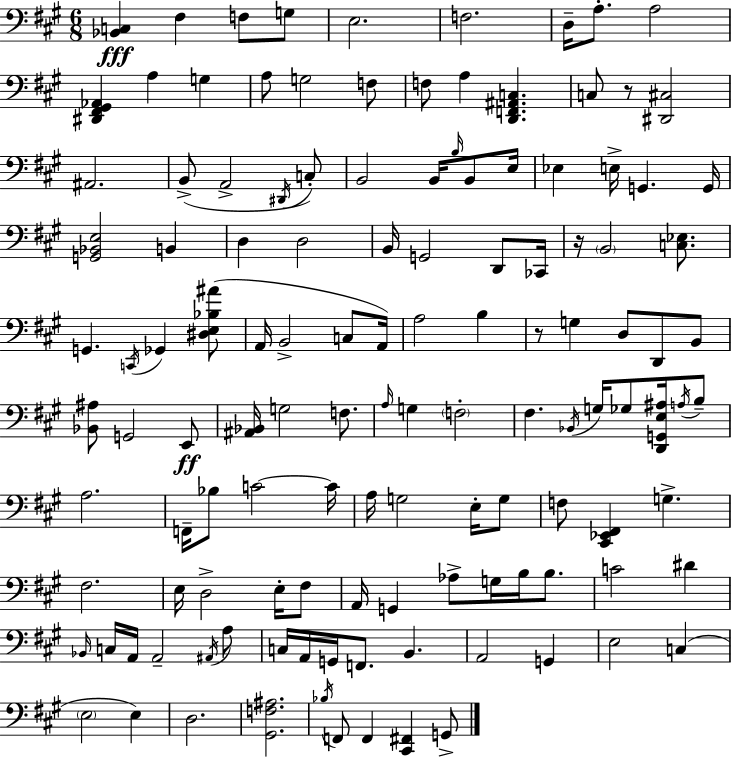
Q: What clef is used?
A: bass